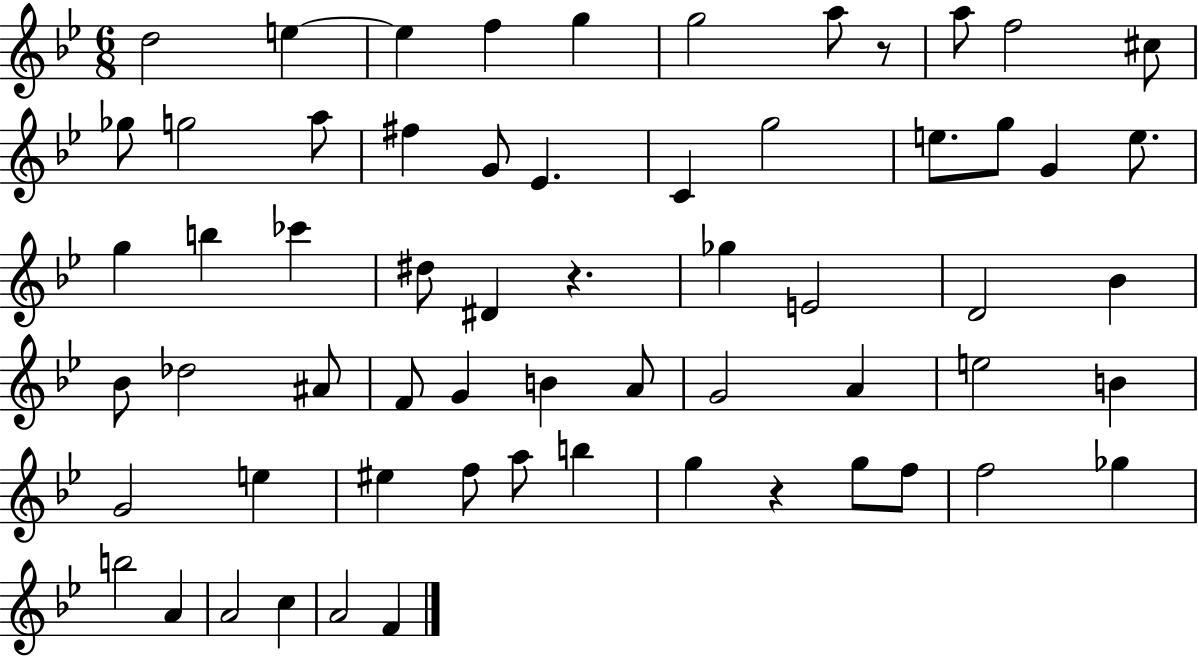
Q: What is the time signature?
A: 6/8